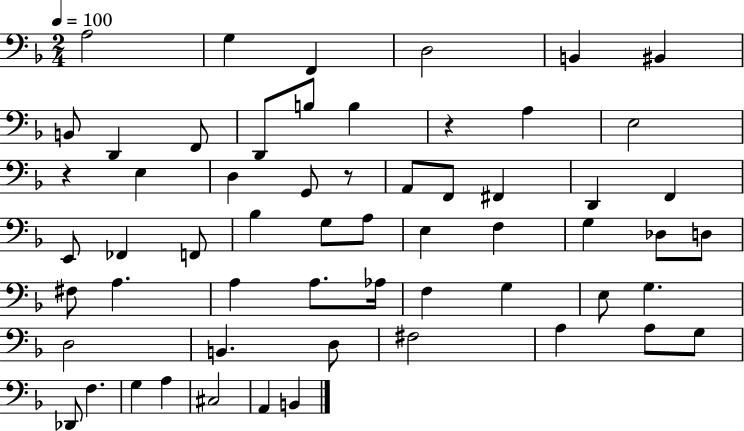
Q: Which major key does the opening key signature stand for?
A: F major